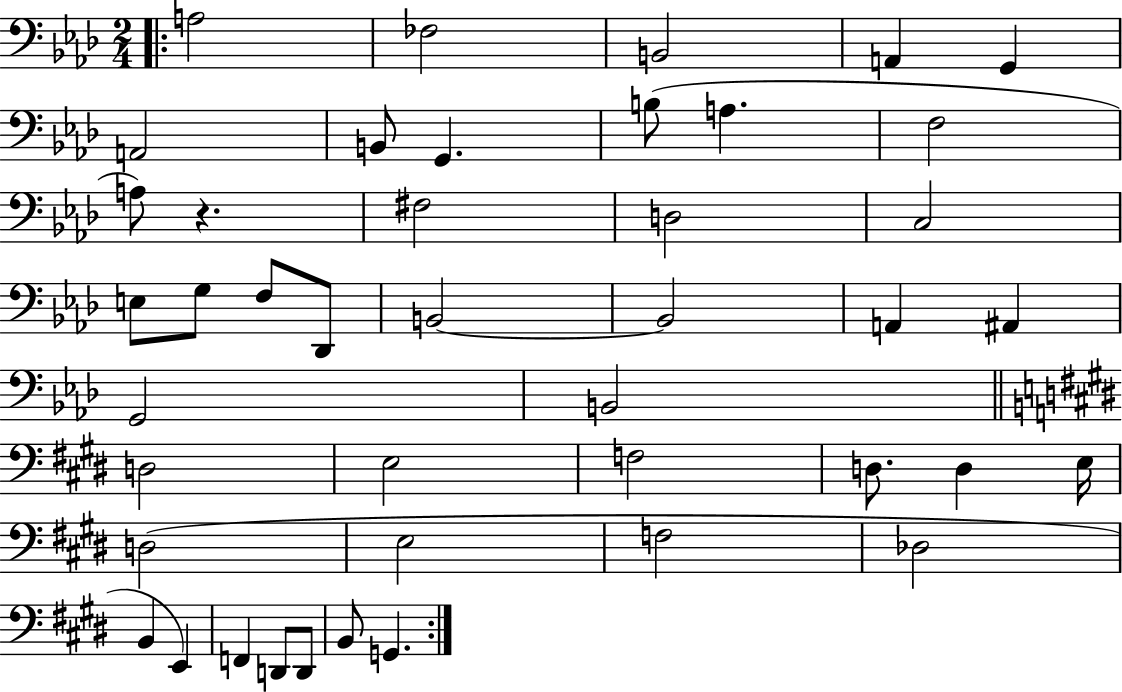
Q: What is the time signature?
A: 2/4